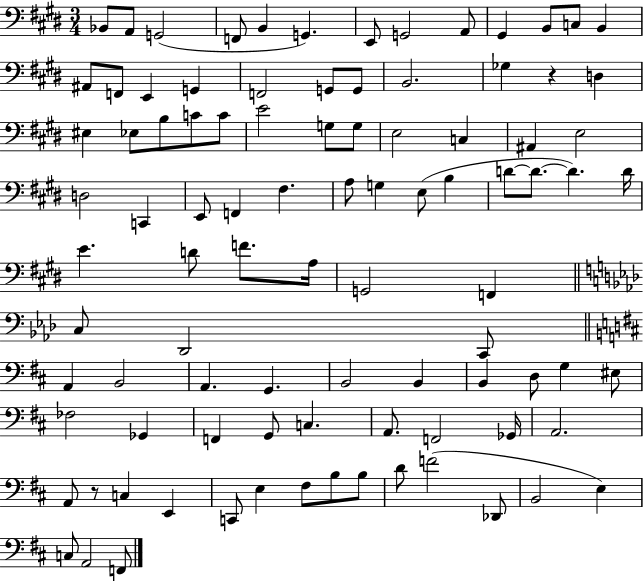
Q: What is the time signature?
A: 3/4